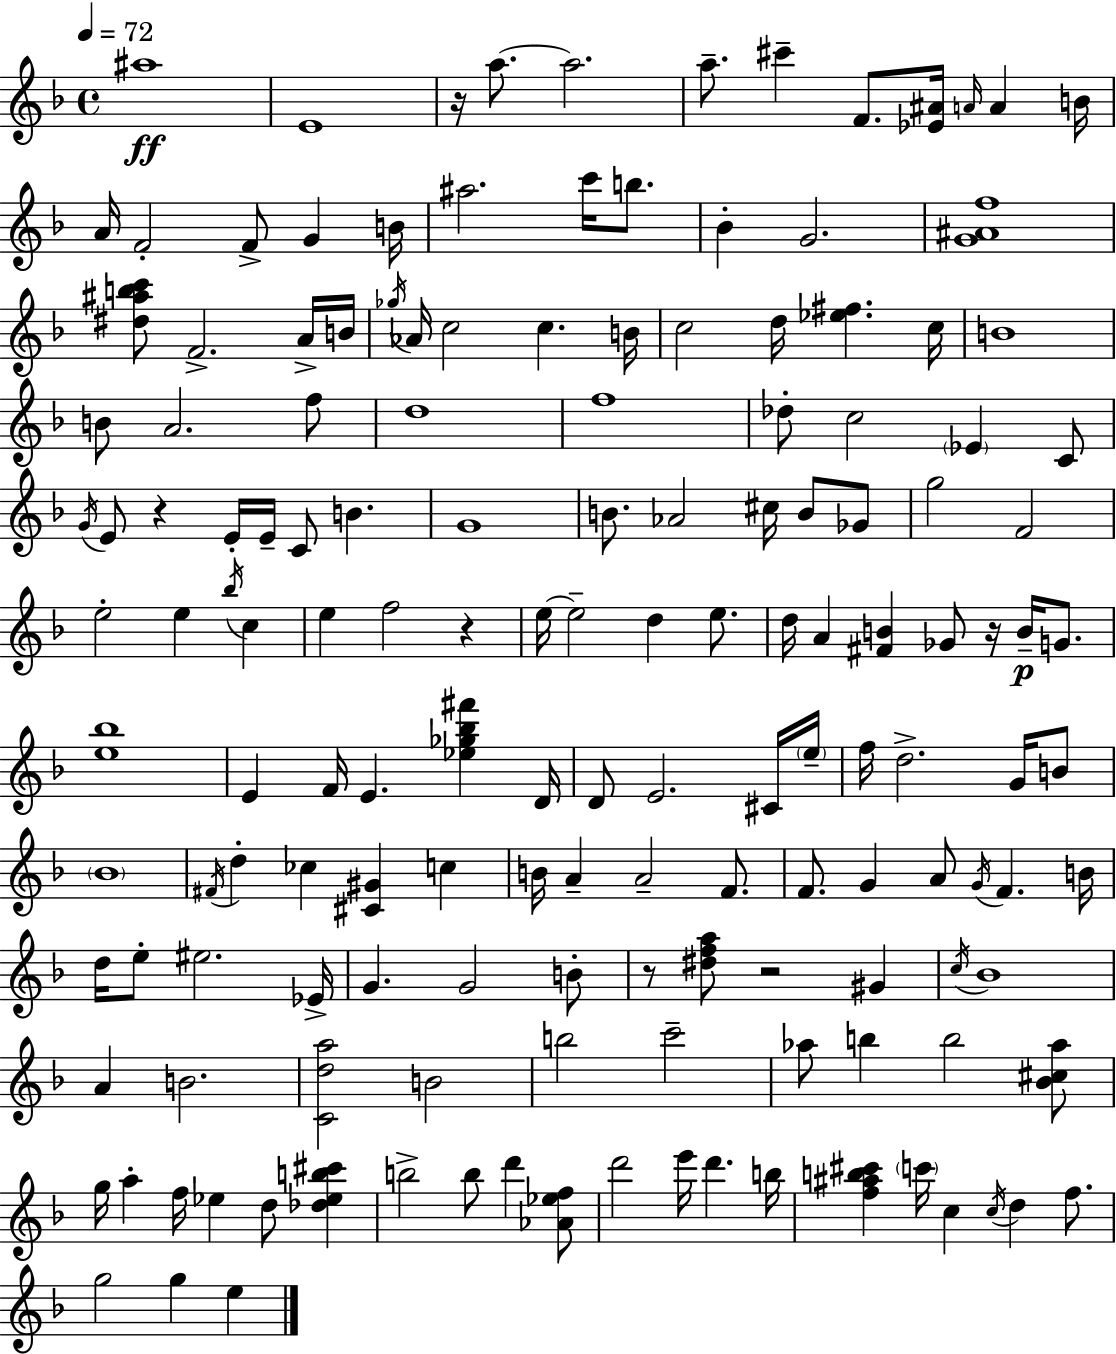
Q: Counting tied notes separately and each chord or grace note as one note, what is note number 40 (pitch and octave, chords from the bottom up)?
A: D5